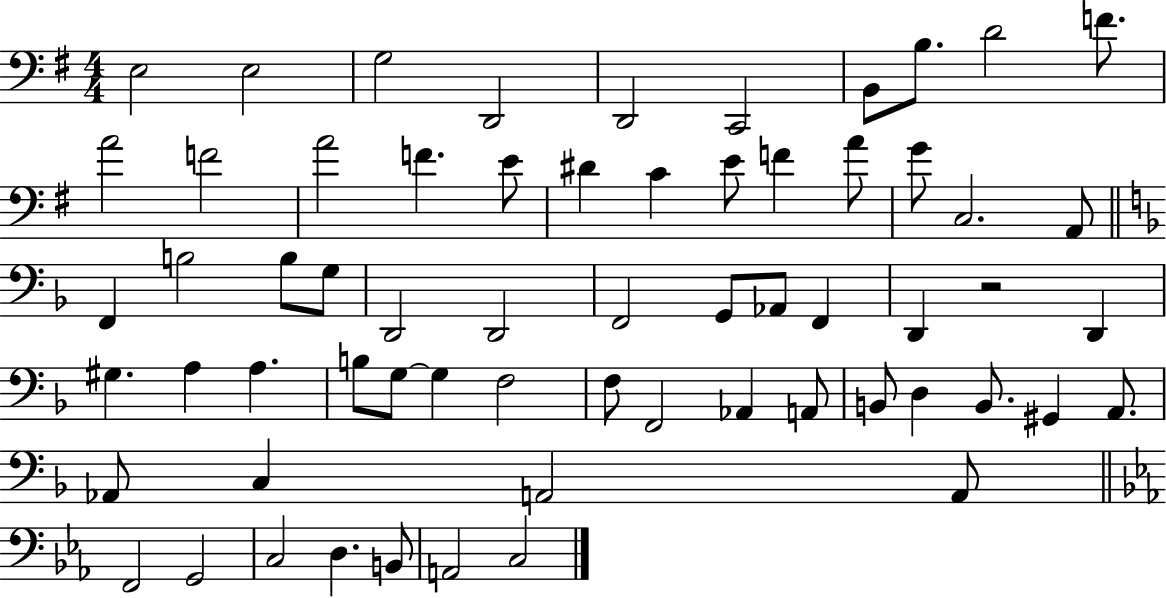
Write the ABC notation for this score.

X:1
T:
M:4/4
L:1/8
K:G clef=bass
E,4 E,4 | G,4 D,,4 | D,,4 C,,4 | B,, B,3/2 D4 =F3/2 |
A4 =F4 | A4 =F3 E | ^D2 C2 E =F2 A | G C,6 A,, ||
K:Dm clef=bass
F,,2 =B,4 =B, G, | D,,4 D,,4 | F,,4 G,, _A,, F,,2 | D,,2 z4 D,,2 |
^G,3 A,2 A,3 | =B, G,- G,2 F,4 | F, F,,4 _A,,2 =A,, | =B,, D,2 =B,,3/2 ^G,,2 A,,3/2 |
_A,, C,2 =A,,4 =A,, ||
K:Eb clef=bass
F,,4 G,,4 | C,4 D,3 =B,, | =A,,4 C,4 |]